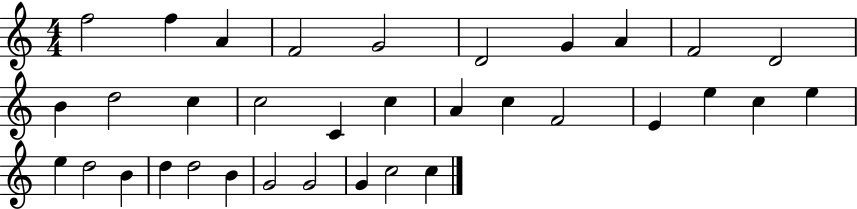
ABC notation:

X:1
T:
M:4/4
L:1/8
K:C
f4 f2 A2 | F4 G4 | D4 G2 A2 | F4 D4 |
B2 d4 c2 | c4 C2 c2 | A2 c2 F4 | E2 e2 c2 e2 |
e2 d4 B2 | d2 d4 B2 | G4 G4 | G2 c4 c2 |]